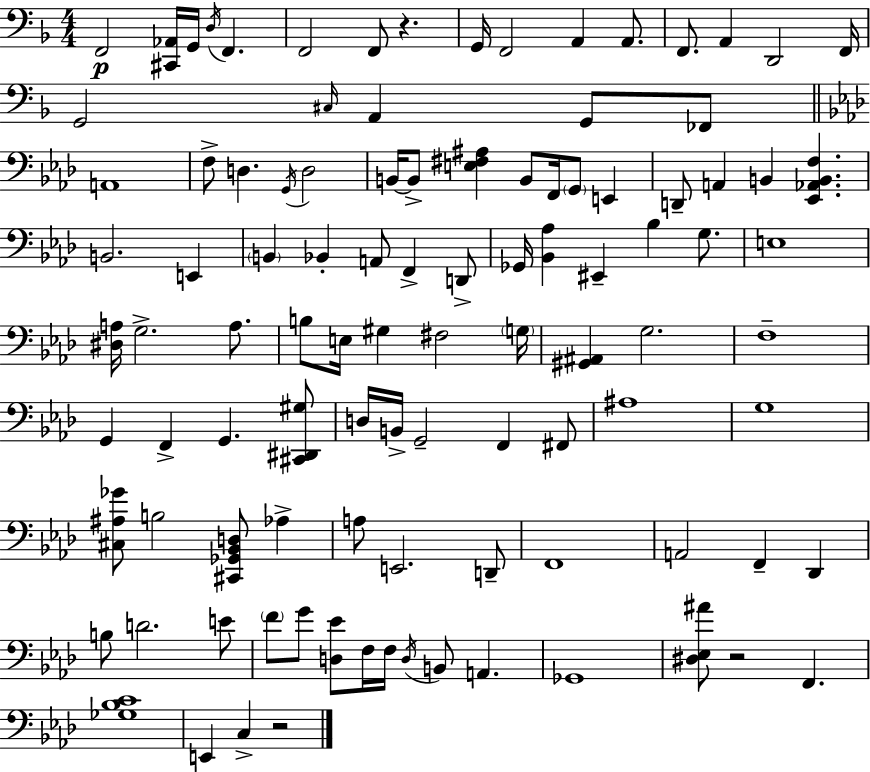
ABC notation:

X:1
T:
M:4/4
L:1/8
K:F clef=bass
!p!F,,4 [^C,,_A,,]/2 G,,/2 {/D,/2} F,,3 | F,,4 F,, z3 | G,,/2 F,,4 A,,2 A,,3/2 | F,,3/2 A,,2 D,,4 F,,/2 |
G,,4 {^C,/2} A,,2 G,, _F,, ||
K:Ab clef=bass
=A,,8 | !accent!F, =D,3 {/G,,/2} =D,4 | =B,,/2- !accent!=B,, [=E,^F,^A,]2 =B,, =F,,/2 G,, =E,,2 | !tenuto!=D,, =A,,2 =B,,2 [E,,_A,,=B,,F,]3 |
=B,,6 =E,,2 | =B,,2 ._B,,2 =A,, !accent!F,,2 !accent!=D,, | _G,,/2 [B,,A,]2 !tenuto!^E,,2 B,2 =G,3/2 | =E,8 |
[^D,=A,]/2 !accent!G,6 =A,3/2 | =B, =E,/2 ^G,2 ^F,4 =G,/2 | [^G,,^A,,]2 =G,6 | !tenuto!F,8 |
G,,2 !accent!F,,2 G,,3 [^C,,^D,,^G,] | =D,/2 !accent!=B,,/2 !tenuto!G,,4 F,,2 ^F,, | ^A,8 | G,8 |
[^C,^A,_G] =B,4 [^C,,_G,,_B,,=D,] !accent!_A,2 | =A, =E,,6 !tenuto!=D,, | F,,8 | =A,,4 !tenuto!F,,2 D,,2 |
=B, =D6 =E | F G [=D,E] F,/2 F,/2 {/=D,/2} =B,, =A,,3 | _G,,8 | [^D,E,^A] z4 F,,3 |
[_G,B,C]8 | =E,,2 !accent!C,2 z4 |]